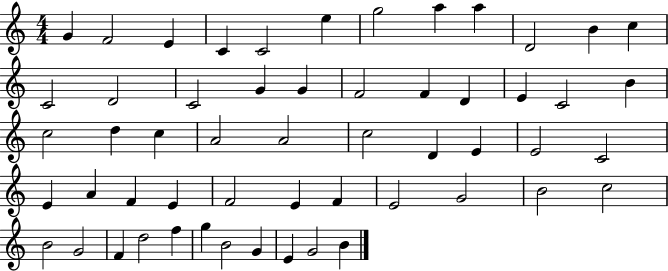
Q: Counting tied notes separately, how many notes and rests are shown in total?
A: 55